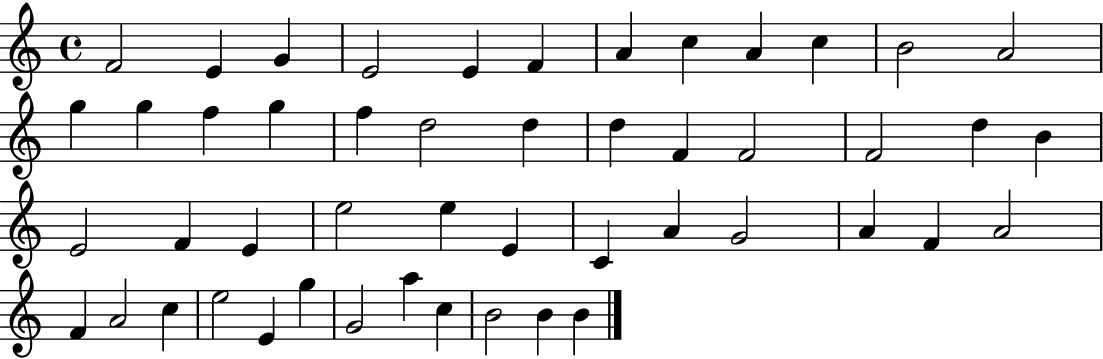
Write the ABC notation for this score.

X:1
T:
M:C
L:1/8
K:C
F4 E2 G2 | E4 E2 F2 | A2 c2 A2 c2 | B4 A4 |
g2 g2 f2 g2 | f2 d4 d2 | d2 F2 F4 | F4 d2 B2 |
E4 F2 E2 | e4 e2 E2 | C2 A2 G4 | A2 F2 A4 |
F2 A4 c2 | e4 E2 g2 | G4 a2 c2 | B4 B2 B2 |]